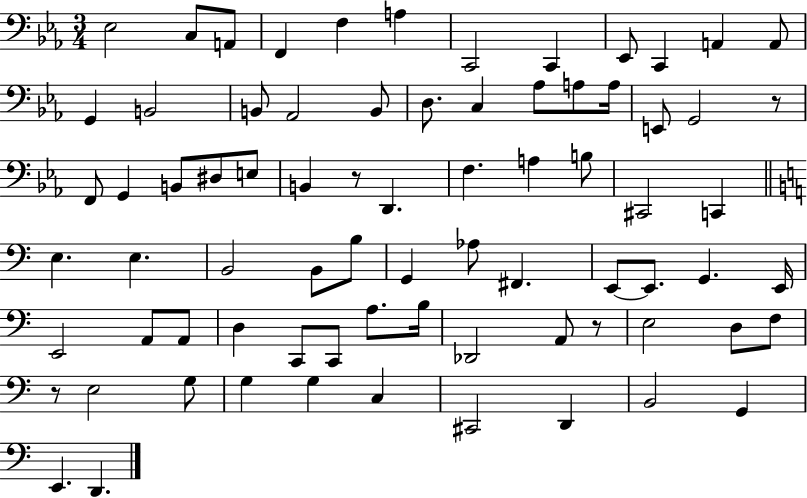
Eb3/h C3/e A2/e F2/q F3/q A3/q C2/h C2/q Eb2/e C2/q A2/q A2/e G2/q B2/h B2/e Ab2/h B2/e D3/e. C3/q Ab3/e A3/e A3/s E2/e G2/h R/e F2/e G2/q B2/e D#3/e E3/e B2/q R/e D2/q. F3/q. A3/q B3/e C#2/h C2/q E3/q. E3/q. B2/h B2/e B3/e G2/q Ab3/e F#2/q. E2/e E2/e. G2/q. E2/s E2/h A2/e A2/e D3/q C2/e C2/e A3/e. B3/s Db2/h A2/e R/e E3/h D3/e F3/e R/e E3/h G3/e G3/q G3/q C3/q C#2/h D2/q B2/h G2/q E2/q. D2/q.